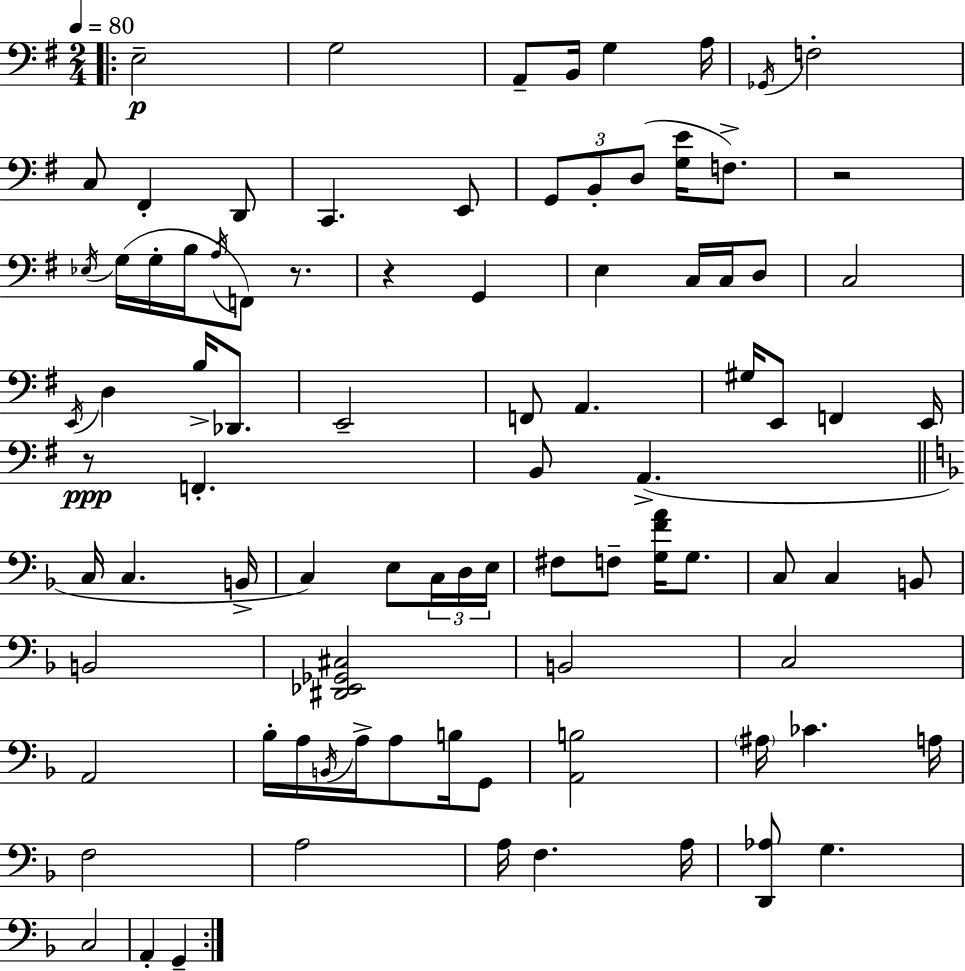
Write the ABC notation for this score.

X:1
T:
M:2/4
L:1/8
Q:1/4=80
K:G clef=bass
|: !p!!tenuto!E,4 | G,4 | !tenuto!A,, B,,/2 G,2 A,/2 | {/_G,,/2} .=F,4 |
C, .F,,2 D,, | C,,3 E,, | (3G,, .B,, (D, [G,E]/2 !accent!=F,3/2) | z4 |
{/_E,/2} (G,/2 .G,/2 B,/2 {/A,/2} =F,,) z3/2 | z2 G,,2 | E,2 C,/2 C,/2 D, | C,4 |
{/E,,/2} D,2 !accent!B,/2 _D,,3/2 | !tenuto!E,,4 | =F,, A,,3 | ^G,/2 E,, =F,,2 E,,/2 |
!ppp!z .=F,,3 | B,, (!accent!A,,3 ||
K:F clef=bass
C,/2 C,3 !accent!=B,,/2 | C,2) E, (3C,/2 D,/2 E,/2 | ^F, !tenuto!=F, [G,=FA]/2 G,3/2 | C, C,2 =B,, |
=B,,4 | [^D,,_E,,_G,,^C,]4 | =B,,4 | C,4 |
A,,4 | .B,/2 A,/2 {/=B,,/2} !accent!A,/2 A, =B,/2 G,, | [A,,=B,]4 | ^A,/2 _C3 =A,/2 |
F,4 | A,4 | A,/2 F,3 A,/2 | [D,,_A,] G,3 |
C,4 | .A,,2 !tenuto!G,,2 :|